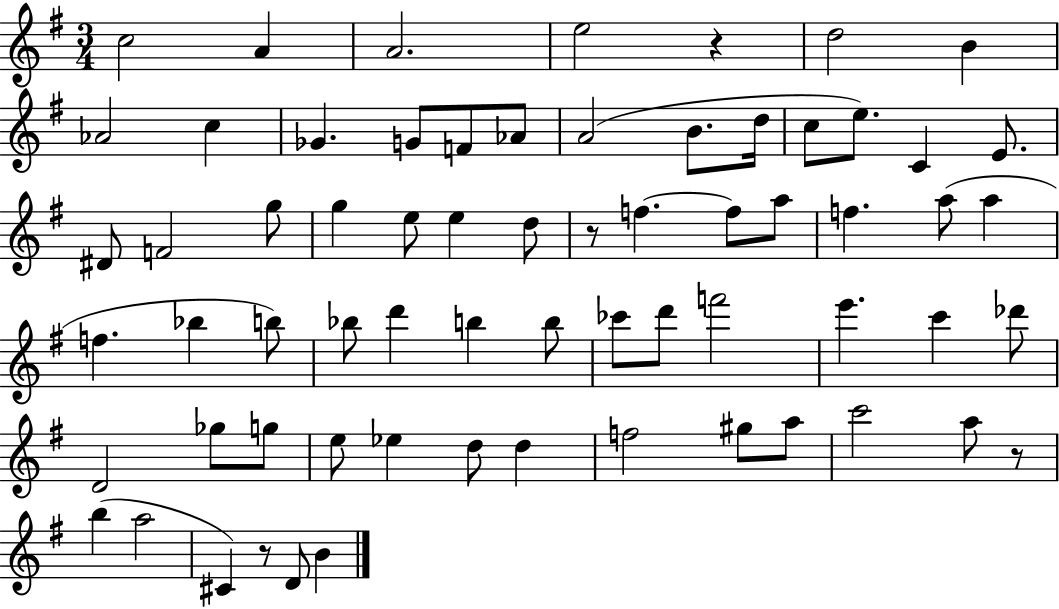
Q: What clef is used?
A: treble